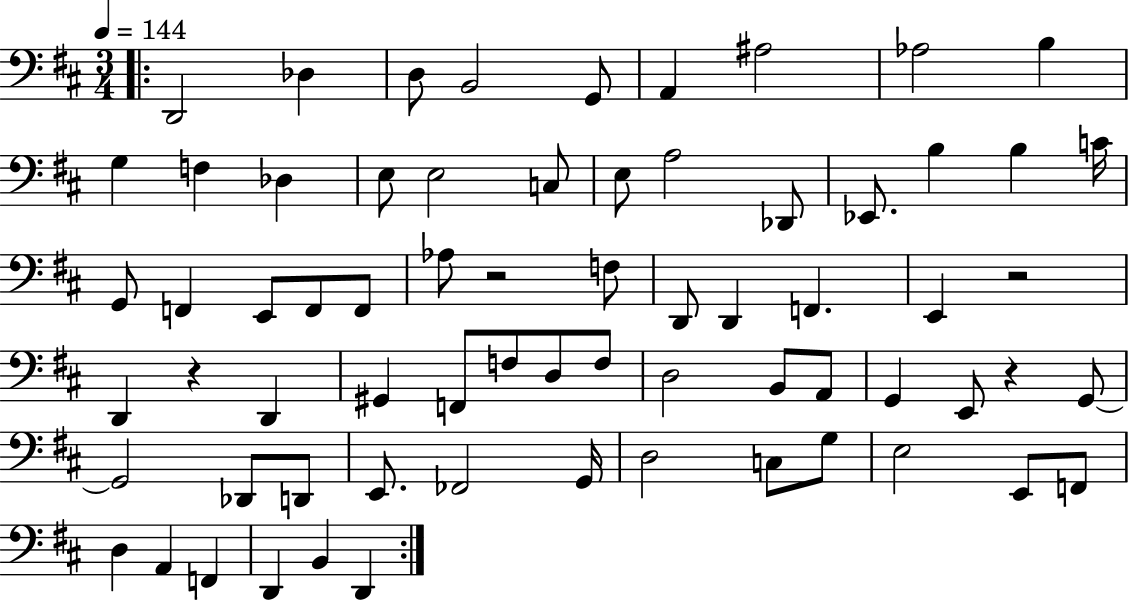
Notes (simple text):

D2/h Db3/q D3/e B2/h G2/e A2/q A#3/h Ab3/h B3/q G3/q F3/q Db3/q E3/e E3/h C3/e E3/e A3/h Db2/e Eb2/e. B3/q B3/q C4/s G2/e F2/q E2/e F2/e F2/e Ab3/e R/h F3/e D2/e D2/q F2/q. E2/q R/h D2/q R/q D2/q G#2/q F2/e F3/e D3/e F3/e D3/h B2/e A2/e G2/q E2/e R/q G2/e G2/h Db2/e D2/e E2/e. Fb2/h G2/s D3/h C3/e G3/e E3/h E2/e F2/e D3/q A2/q F2/q D2/q B2/q D2/q